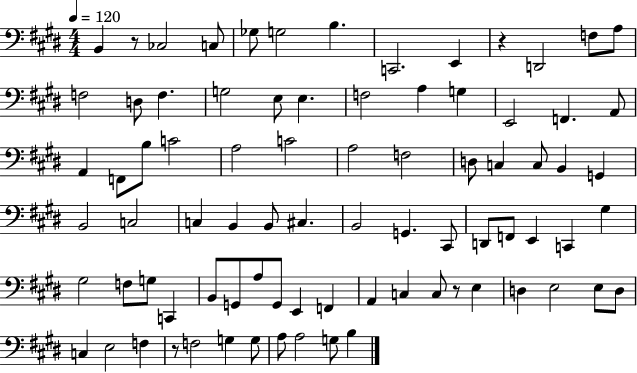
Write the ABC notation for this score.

X:1
T:
M:4/4
L:1/8
Q:1/4=120
K:E clef=bass
B,,2 z _C,4 =C, | _G, =G,4 B,3 | =C,,6 E,,2 | z2 =D,,4 =F, A, |
=F,4 =D, =F,3 | =G,4 E, E,3 | =F,4 A,2 =G,2 | E,,4 =F,,3 A,, |
A,,2 =F,, B, =C4 | A,4 =C4 | A,4 =F,4 | =D, =C,2 =C, B,,2 =G,,2 |
B,,4 =C,4 | =C,2 B,,2 B,, ^C,3 | B,,4 =G,,3 C,, | =D,, =F,, E,,2 =C,,2 G,2 |
G,4 =F, =G, =C,,2 | B,, =G,, A, =G,, E,,2 =F,,2 | A,,2 =C,2 =C, z E,2 | =D,2 E,4 E, =D, |
=C,2 E,4 =F,2 | z =F,4 =G,2 =G, | A, A,4 =G, B,2 |]